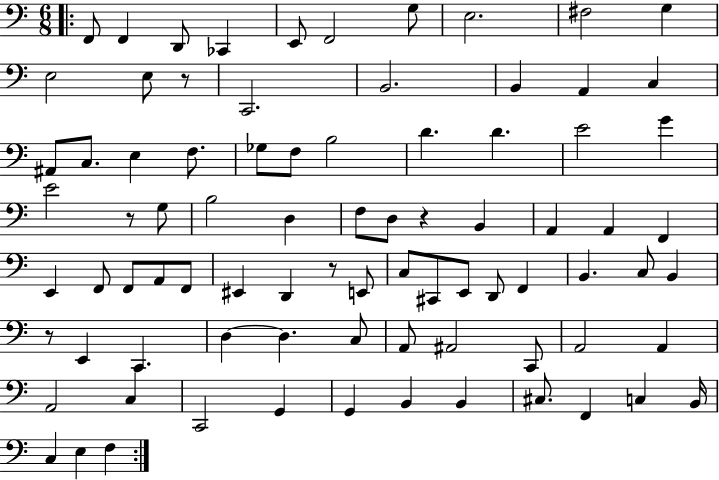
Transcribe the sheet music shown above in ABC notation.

X:1
T:
M:6/8
L:1/8
K:C clef=bass
|: F,, F,,2 D,, _C,,2 | E,, F,,4 G, | E,6 | ^F,4 G,2 |
E,4 E, z | C,,6 | B,,6 | B,,2 A,,2 C,2 |
^A,, C,3/2 E,2 F,3/2 | _G, F, B,4 | D3 D3 | E4 G2 |
E4 z G, | B,4 D,2 | F, D, z2 B,,2 | A,,2 A,,2 F,,2 |
E,,2 F,, F,, A,, F,, | ^E,,2 D,,2 z =E,, | C, ^C,, E,, D,, F,,2 | B,,3 C, B,,2 |
z E,,2 C,,3 | D,2- D,3 C, | A,, ^A,,4 C,, | A,,4 A,,2 |
A,,4 C,2 | C,,4 G,,2 | G,,2 B,,2 B,,2 | ^C,3/2 F,,2 =C,2 B,,/2 |
C,2 E,2 F,2 :|